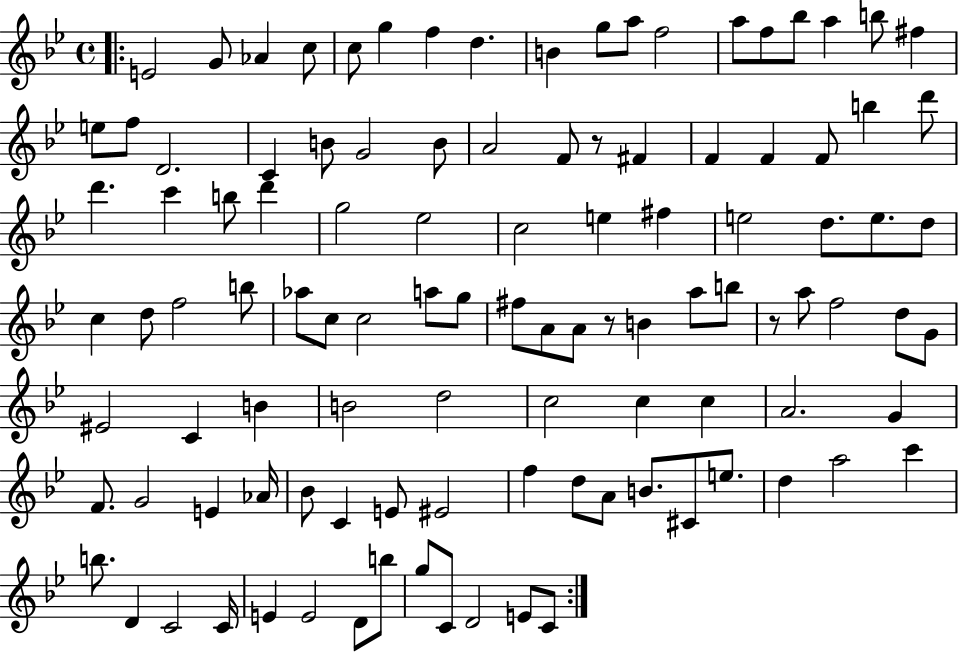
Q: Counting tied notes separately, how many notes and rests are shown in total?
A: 108